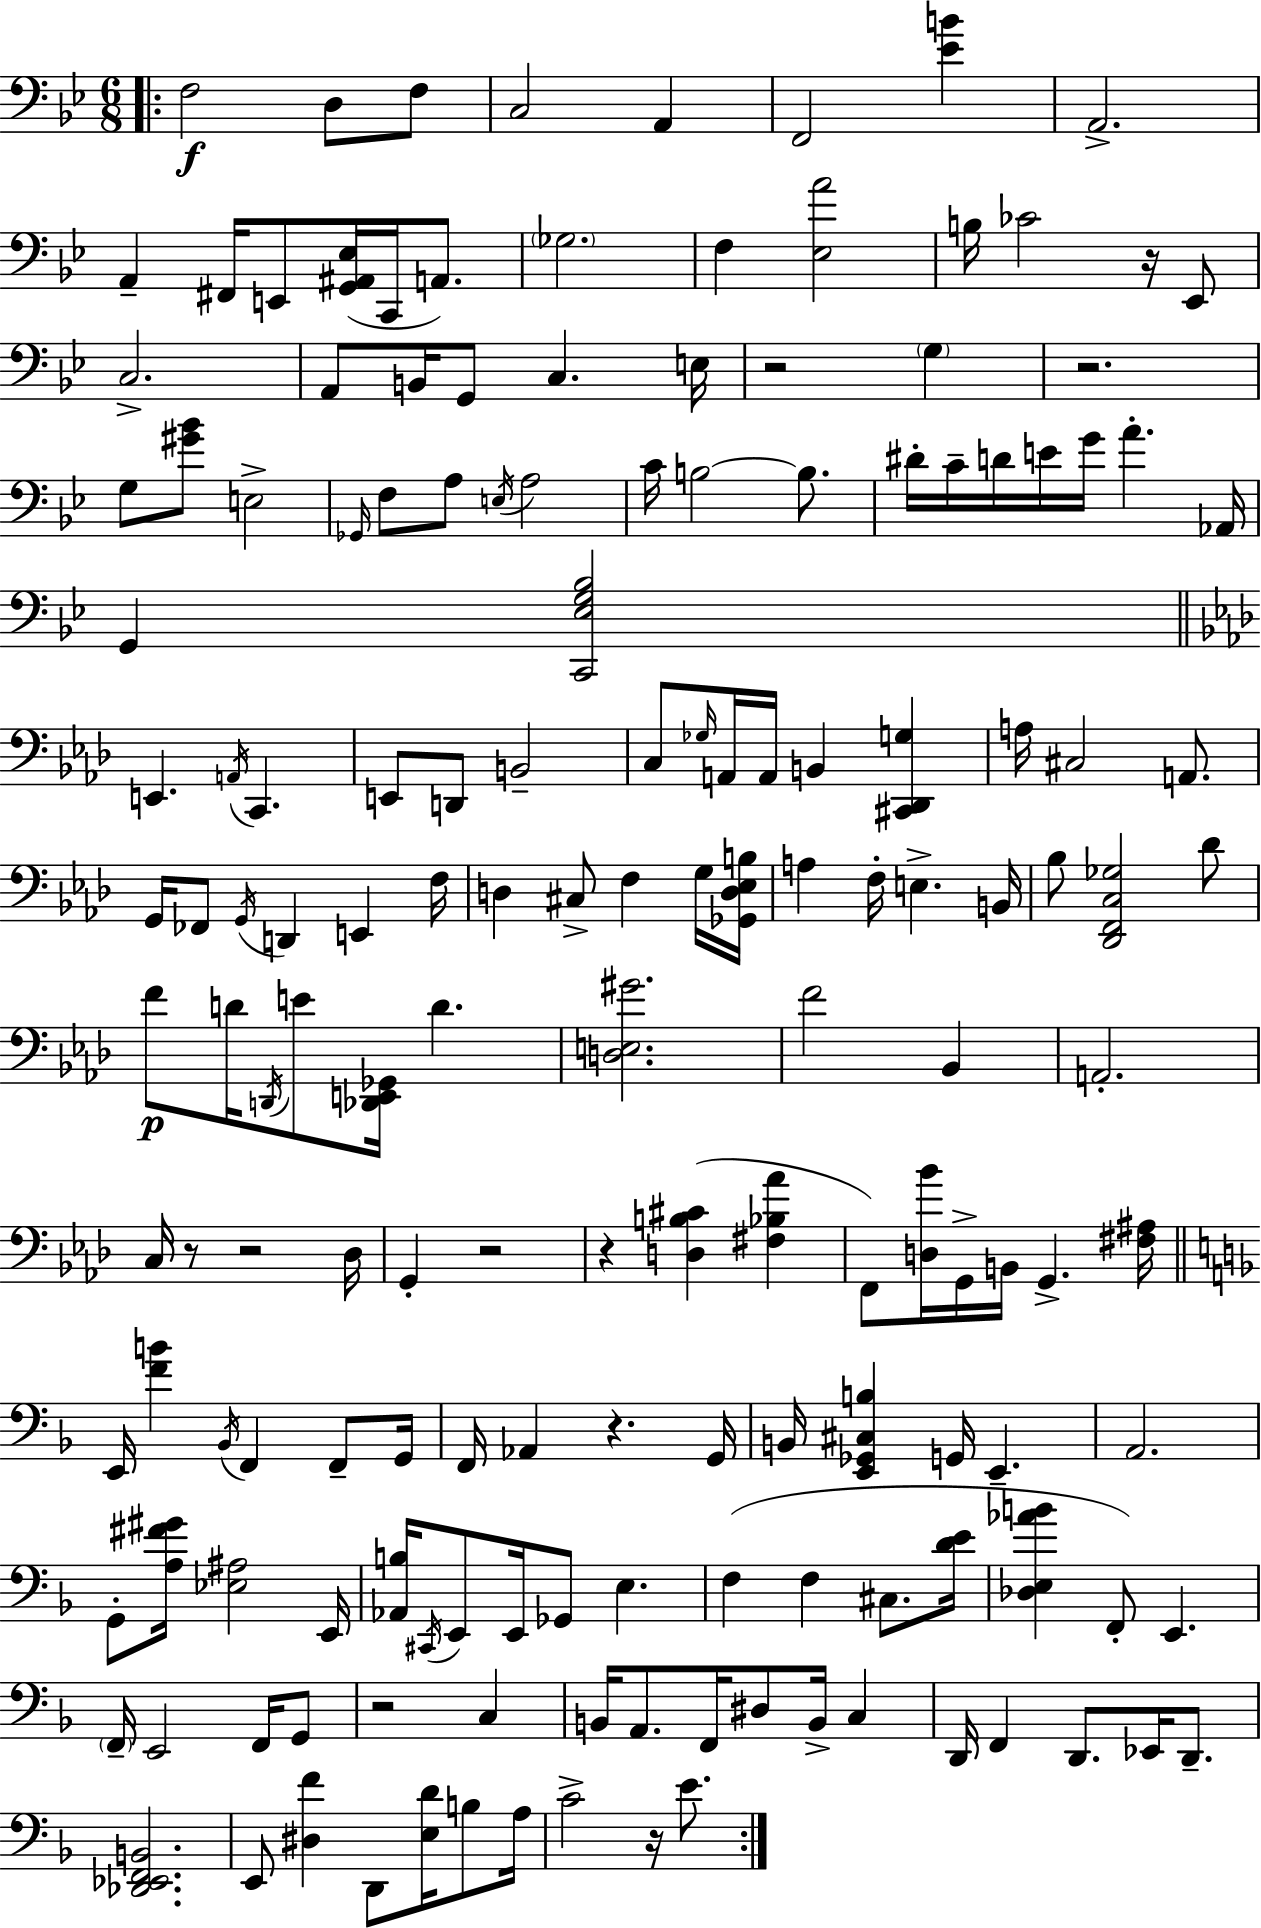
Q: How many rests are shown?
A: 10